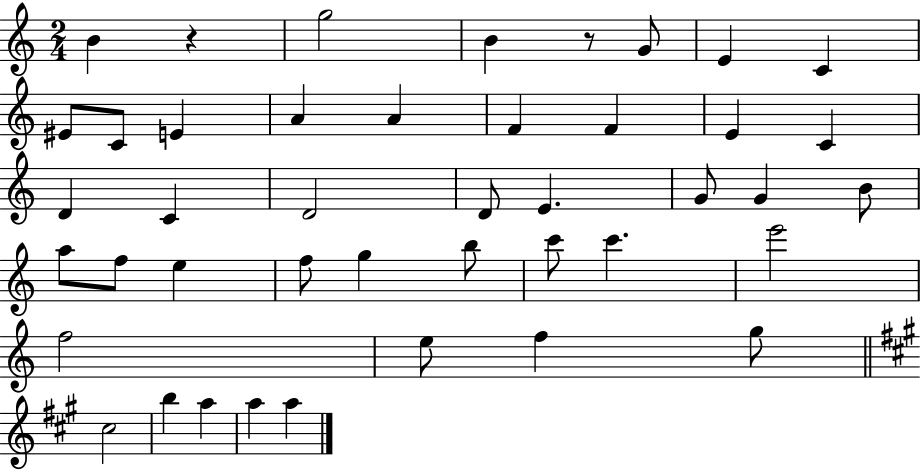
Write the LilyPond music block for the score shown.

{
  \clef treble
  \numericTimeSignature
  \time 2/4
  \key c \major
  b'4 r4 | g''2 | b'4 r8 g'8 | e'4 c'4 | \break eis'8 c'8 e'4 | a'4 a'4 | f'4 f'4 | e'4 c'4 | \break d'4 c'4 | d'2 | d'8 e'4. | g'8 g'4 b'8 | \break a''8 f''8 e''4 | f''8 g''4 b''8 | c'''8 c'''4. | e'''2 | \break f''2 | e''8 f''4 g''8 | \bar "||" \break \key a \major cis''2 | b''4 a''4 | a''4 a''4 | \bar "|."
}